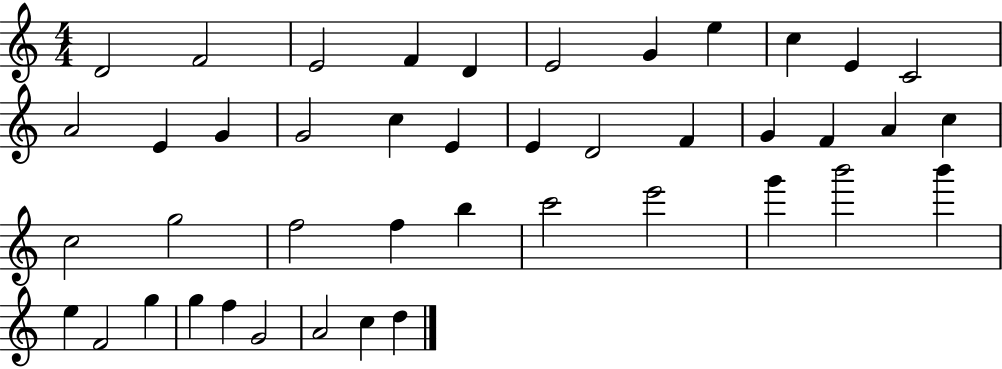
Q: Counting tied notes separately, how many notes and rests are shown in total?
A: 43